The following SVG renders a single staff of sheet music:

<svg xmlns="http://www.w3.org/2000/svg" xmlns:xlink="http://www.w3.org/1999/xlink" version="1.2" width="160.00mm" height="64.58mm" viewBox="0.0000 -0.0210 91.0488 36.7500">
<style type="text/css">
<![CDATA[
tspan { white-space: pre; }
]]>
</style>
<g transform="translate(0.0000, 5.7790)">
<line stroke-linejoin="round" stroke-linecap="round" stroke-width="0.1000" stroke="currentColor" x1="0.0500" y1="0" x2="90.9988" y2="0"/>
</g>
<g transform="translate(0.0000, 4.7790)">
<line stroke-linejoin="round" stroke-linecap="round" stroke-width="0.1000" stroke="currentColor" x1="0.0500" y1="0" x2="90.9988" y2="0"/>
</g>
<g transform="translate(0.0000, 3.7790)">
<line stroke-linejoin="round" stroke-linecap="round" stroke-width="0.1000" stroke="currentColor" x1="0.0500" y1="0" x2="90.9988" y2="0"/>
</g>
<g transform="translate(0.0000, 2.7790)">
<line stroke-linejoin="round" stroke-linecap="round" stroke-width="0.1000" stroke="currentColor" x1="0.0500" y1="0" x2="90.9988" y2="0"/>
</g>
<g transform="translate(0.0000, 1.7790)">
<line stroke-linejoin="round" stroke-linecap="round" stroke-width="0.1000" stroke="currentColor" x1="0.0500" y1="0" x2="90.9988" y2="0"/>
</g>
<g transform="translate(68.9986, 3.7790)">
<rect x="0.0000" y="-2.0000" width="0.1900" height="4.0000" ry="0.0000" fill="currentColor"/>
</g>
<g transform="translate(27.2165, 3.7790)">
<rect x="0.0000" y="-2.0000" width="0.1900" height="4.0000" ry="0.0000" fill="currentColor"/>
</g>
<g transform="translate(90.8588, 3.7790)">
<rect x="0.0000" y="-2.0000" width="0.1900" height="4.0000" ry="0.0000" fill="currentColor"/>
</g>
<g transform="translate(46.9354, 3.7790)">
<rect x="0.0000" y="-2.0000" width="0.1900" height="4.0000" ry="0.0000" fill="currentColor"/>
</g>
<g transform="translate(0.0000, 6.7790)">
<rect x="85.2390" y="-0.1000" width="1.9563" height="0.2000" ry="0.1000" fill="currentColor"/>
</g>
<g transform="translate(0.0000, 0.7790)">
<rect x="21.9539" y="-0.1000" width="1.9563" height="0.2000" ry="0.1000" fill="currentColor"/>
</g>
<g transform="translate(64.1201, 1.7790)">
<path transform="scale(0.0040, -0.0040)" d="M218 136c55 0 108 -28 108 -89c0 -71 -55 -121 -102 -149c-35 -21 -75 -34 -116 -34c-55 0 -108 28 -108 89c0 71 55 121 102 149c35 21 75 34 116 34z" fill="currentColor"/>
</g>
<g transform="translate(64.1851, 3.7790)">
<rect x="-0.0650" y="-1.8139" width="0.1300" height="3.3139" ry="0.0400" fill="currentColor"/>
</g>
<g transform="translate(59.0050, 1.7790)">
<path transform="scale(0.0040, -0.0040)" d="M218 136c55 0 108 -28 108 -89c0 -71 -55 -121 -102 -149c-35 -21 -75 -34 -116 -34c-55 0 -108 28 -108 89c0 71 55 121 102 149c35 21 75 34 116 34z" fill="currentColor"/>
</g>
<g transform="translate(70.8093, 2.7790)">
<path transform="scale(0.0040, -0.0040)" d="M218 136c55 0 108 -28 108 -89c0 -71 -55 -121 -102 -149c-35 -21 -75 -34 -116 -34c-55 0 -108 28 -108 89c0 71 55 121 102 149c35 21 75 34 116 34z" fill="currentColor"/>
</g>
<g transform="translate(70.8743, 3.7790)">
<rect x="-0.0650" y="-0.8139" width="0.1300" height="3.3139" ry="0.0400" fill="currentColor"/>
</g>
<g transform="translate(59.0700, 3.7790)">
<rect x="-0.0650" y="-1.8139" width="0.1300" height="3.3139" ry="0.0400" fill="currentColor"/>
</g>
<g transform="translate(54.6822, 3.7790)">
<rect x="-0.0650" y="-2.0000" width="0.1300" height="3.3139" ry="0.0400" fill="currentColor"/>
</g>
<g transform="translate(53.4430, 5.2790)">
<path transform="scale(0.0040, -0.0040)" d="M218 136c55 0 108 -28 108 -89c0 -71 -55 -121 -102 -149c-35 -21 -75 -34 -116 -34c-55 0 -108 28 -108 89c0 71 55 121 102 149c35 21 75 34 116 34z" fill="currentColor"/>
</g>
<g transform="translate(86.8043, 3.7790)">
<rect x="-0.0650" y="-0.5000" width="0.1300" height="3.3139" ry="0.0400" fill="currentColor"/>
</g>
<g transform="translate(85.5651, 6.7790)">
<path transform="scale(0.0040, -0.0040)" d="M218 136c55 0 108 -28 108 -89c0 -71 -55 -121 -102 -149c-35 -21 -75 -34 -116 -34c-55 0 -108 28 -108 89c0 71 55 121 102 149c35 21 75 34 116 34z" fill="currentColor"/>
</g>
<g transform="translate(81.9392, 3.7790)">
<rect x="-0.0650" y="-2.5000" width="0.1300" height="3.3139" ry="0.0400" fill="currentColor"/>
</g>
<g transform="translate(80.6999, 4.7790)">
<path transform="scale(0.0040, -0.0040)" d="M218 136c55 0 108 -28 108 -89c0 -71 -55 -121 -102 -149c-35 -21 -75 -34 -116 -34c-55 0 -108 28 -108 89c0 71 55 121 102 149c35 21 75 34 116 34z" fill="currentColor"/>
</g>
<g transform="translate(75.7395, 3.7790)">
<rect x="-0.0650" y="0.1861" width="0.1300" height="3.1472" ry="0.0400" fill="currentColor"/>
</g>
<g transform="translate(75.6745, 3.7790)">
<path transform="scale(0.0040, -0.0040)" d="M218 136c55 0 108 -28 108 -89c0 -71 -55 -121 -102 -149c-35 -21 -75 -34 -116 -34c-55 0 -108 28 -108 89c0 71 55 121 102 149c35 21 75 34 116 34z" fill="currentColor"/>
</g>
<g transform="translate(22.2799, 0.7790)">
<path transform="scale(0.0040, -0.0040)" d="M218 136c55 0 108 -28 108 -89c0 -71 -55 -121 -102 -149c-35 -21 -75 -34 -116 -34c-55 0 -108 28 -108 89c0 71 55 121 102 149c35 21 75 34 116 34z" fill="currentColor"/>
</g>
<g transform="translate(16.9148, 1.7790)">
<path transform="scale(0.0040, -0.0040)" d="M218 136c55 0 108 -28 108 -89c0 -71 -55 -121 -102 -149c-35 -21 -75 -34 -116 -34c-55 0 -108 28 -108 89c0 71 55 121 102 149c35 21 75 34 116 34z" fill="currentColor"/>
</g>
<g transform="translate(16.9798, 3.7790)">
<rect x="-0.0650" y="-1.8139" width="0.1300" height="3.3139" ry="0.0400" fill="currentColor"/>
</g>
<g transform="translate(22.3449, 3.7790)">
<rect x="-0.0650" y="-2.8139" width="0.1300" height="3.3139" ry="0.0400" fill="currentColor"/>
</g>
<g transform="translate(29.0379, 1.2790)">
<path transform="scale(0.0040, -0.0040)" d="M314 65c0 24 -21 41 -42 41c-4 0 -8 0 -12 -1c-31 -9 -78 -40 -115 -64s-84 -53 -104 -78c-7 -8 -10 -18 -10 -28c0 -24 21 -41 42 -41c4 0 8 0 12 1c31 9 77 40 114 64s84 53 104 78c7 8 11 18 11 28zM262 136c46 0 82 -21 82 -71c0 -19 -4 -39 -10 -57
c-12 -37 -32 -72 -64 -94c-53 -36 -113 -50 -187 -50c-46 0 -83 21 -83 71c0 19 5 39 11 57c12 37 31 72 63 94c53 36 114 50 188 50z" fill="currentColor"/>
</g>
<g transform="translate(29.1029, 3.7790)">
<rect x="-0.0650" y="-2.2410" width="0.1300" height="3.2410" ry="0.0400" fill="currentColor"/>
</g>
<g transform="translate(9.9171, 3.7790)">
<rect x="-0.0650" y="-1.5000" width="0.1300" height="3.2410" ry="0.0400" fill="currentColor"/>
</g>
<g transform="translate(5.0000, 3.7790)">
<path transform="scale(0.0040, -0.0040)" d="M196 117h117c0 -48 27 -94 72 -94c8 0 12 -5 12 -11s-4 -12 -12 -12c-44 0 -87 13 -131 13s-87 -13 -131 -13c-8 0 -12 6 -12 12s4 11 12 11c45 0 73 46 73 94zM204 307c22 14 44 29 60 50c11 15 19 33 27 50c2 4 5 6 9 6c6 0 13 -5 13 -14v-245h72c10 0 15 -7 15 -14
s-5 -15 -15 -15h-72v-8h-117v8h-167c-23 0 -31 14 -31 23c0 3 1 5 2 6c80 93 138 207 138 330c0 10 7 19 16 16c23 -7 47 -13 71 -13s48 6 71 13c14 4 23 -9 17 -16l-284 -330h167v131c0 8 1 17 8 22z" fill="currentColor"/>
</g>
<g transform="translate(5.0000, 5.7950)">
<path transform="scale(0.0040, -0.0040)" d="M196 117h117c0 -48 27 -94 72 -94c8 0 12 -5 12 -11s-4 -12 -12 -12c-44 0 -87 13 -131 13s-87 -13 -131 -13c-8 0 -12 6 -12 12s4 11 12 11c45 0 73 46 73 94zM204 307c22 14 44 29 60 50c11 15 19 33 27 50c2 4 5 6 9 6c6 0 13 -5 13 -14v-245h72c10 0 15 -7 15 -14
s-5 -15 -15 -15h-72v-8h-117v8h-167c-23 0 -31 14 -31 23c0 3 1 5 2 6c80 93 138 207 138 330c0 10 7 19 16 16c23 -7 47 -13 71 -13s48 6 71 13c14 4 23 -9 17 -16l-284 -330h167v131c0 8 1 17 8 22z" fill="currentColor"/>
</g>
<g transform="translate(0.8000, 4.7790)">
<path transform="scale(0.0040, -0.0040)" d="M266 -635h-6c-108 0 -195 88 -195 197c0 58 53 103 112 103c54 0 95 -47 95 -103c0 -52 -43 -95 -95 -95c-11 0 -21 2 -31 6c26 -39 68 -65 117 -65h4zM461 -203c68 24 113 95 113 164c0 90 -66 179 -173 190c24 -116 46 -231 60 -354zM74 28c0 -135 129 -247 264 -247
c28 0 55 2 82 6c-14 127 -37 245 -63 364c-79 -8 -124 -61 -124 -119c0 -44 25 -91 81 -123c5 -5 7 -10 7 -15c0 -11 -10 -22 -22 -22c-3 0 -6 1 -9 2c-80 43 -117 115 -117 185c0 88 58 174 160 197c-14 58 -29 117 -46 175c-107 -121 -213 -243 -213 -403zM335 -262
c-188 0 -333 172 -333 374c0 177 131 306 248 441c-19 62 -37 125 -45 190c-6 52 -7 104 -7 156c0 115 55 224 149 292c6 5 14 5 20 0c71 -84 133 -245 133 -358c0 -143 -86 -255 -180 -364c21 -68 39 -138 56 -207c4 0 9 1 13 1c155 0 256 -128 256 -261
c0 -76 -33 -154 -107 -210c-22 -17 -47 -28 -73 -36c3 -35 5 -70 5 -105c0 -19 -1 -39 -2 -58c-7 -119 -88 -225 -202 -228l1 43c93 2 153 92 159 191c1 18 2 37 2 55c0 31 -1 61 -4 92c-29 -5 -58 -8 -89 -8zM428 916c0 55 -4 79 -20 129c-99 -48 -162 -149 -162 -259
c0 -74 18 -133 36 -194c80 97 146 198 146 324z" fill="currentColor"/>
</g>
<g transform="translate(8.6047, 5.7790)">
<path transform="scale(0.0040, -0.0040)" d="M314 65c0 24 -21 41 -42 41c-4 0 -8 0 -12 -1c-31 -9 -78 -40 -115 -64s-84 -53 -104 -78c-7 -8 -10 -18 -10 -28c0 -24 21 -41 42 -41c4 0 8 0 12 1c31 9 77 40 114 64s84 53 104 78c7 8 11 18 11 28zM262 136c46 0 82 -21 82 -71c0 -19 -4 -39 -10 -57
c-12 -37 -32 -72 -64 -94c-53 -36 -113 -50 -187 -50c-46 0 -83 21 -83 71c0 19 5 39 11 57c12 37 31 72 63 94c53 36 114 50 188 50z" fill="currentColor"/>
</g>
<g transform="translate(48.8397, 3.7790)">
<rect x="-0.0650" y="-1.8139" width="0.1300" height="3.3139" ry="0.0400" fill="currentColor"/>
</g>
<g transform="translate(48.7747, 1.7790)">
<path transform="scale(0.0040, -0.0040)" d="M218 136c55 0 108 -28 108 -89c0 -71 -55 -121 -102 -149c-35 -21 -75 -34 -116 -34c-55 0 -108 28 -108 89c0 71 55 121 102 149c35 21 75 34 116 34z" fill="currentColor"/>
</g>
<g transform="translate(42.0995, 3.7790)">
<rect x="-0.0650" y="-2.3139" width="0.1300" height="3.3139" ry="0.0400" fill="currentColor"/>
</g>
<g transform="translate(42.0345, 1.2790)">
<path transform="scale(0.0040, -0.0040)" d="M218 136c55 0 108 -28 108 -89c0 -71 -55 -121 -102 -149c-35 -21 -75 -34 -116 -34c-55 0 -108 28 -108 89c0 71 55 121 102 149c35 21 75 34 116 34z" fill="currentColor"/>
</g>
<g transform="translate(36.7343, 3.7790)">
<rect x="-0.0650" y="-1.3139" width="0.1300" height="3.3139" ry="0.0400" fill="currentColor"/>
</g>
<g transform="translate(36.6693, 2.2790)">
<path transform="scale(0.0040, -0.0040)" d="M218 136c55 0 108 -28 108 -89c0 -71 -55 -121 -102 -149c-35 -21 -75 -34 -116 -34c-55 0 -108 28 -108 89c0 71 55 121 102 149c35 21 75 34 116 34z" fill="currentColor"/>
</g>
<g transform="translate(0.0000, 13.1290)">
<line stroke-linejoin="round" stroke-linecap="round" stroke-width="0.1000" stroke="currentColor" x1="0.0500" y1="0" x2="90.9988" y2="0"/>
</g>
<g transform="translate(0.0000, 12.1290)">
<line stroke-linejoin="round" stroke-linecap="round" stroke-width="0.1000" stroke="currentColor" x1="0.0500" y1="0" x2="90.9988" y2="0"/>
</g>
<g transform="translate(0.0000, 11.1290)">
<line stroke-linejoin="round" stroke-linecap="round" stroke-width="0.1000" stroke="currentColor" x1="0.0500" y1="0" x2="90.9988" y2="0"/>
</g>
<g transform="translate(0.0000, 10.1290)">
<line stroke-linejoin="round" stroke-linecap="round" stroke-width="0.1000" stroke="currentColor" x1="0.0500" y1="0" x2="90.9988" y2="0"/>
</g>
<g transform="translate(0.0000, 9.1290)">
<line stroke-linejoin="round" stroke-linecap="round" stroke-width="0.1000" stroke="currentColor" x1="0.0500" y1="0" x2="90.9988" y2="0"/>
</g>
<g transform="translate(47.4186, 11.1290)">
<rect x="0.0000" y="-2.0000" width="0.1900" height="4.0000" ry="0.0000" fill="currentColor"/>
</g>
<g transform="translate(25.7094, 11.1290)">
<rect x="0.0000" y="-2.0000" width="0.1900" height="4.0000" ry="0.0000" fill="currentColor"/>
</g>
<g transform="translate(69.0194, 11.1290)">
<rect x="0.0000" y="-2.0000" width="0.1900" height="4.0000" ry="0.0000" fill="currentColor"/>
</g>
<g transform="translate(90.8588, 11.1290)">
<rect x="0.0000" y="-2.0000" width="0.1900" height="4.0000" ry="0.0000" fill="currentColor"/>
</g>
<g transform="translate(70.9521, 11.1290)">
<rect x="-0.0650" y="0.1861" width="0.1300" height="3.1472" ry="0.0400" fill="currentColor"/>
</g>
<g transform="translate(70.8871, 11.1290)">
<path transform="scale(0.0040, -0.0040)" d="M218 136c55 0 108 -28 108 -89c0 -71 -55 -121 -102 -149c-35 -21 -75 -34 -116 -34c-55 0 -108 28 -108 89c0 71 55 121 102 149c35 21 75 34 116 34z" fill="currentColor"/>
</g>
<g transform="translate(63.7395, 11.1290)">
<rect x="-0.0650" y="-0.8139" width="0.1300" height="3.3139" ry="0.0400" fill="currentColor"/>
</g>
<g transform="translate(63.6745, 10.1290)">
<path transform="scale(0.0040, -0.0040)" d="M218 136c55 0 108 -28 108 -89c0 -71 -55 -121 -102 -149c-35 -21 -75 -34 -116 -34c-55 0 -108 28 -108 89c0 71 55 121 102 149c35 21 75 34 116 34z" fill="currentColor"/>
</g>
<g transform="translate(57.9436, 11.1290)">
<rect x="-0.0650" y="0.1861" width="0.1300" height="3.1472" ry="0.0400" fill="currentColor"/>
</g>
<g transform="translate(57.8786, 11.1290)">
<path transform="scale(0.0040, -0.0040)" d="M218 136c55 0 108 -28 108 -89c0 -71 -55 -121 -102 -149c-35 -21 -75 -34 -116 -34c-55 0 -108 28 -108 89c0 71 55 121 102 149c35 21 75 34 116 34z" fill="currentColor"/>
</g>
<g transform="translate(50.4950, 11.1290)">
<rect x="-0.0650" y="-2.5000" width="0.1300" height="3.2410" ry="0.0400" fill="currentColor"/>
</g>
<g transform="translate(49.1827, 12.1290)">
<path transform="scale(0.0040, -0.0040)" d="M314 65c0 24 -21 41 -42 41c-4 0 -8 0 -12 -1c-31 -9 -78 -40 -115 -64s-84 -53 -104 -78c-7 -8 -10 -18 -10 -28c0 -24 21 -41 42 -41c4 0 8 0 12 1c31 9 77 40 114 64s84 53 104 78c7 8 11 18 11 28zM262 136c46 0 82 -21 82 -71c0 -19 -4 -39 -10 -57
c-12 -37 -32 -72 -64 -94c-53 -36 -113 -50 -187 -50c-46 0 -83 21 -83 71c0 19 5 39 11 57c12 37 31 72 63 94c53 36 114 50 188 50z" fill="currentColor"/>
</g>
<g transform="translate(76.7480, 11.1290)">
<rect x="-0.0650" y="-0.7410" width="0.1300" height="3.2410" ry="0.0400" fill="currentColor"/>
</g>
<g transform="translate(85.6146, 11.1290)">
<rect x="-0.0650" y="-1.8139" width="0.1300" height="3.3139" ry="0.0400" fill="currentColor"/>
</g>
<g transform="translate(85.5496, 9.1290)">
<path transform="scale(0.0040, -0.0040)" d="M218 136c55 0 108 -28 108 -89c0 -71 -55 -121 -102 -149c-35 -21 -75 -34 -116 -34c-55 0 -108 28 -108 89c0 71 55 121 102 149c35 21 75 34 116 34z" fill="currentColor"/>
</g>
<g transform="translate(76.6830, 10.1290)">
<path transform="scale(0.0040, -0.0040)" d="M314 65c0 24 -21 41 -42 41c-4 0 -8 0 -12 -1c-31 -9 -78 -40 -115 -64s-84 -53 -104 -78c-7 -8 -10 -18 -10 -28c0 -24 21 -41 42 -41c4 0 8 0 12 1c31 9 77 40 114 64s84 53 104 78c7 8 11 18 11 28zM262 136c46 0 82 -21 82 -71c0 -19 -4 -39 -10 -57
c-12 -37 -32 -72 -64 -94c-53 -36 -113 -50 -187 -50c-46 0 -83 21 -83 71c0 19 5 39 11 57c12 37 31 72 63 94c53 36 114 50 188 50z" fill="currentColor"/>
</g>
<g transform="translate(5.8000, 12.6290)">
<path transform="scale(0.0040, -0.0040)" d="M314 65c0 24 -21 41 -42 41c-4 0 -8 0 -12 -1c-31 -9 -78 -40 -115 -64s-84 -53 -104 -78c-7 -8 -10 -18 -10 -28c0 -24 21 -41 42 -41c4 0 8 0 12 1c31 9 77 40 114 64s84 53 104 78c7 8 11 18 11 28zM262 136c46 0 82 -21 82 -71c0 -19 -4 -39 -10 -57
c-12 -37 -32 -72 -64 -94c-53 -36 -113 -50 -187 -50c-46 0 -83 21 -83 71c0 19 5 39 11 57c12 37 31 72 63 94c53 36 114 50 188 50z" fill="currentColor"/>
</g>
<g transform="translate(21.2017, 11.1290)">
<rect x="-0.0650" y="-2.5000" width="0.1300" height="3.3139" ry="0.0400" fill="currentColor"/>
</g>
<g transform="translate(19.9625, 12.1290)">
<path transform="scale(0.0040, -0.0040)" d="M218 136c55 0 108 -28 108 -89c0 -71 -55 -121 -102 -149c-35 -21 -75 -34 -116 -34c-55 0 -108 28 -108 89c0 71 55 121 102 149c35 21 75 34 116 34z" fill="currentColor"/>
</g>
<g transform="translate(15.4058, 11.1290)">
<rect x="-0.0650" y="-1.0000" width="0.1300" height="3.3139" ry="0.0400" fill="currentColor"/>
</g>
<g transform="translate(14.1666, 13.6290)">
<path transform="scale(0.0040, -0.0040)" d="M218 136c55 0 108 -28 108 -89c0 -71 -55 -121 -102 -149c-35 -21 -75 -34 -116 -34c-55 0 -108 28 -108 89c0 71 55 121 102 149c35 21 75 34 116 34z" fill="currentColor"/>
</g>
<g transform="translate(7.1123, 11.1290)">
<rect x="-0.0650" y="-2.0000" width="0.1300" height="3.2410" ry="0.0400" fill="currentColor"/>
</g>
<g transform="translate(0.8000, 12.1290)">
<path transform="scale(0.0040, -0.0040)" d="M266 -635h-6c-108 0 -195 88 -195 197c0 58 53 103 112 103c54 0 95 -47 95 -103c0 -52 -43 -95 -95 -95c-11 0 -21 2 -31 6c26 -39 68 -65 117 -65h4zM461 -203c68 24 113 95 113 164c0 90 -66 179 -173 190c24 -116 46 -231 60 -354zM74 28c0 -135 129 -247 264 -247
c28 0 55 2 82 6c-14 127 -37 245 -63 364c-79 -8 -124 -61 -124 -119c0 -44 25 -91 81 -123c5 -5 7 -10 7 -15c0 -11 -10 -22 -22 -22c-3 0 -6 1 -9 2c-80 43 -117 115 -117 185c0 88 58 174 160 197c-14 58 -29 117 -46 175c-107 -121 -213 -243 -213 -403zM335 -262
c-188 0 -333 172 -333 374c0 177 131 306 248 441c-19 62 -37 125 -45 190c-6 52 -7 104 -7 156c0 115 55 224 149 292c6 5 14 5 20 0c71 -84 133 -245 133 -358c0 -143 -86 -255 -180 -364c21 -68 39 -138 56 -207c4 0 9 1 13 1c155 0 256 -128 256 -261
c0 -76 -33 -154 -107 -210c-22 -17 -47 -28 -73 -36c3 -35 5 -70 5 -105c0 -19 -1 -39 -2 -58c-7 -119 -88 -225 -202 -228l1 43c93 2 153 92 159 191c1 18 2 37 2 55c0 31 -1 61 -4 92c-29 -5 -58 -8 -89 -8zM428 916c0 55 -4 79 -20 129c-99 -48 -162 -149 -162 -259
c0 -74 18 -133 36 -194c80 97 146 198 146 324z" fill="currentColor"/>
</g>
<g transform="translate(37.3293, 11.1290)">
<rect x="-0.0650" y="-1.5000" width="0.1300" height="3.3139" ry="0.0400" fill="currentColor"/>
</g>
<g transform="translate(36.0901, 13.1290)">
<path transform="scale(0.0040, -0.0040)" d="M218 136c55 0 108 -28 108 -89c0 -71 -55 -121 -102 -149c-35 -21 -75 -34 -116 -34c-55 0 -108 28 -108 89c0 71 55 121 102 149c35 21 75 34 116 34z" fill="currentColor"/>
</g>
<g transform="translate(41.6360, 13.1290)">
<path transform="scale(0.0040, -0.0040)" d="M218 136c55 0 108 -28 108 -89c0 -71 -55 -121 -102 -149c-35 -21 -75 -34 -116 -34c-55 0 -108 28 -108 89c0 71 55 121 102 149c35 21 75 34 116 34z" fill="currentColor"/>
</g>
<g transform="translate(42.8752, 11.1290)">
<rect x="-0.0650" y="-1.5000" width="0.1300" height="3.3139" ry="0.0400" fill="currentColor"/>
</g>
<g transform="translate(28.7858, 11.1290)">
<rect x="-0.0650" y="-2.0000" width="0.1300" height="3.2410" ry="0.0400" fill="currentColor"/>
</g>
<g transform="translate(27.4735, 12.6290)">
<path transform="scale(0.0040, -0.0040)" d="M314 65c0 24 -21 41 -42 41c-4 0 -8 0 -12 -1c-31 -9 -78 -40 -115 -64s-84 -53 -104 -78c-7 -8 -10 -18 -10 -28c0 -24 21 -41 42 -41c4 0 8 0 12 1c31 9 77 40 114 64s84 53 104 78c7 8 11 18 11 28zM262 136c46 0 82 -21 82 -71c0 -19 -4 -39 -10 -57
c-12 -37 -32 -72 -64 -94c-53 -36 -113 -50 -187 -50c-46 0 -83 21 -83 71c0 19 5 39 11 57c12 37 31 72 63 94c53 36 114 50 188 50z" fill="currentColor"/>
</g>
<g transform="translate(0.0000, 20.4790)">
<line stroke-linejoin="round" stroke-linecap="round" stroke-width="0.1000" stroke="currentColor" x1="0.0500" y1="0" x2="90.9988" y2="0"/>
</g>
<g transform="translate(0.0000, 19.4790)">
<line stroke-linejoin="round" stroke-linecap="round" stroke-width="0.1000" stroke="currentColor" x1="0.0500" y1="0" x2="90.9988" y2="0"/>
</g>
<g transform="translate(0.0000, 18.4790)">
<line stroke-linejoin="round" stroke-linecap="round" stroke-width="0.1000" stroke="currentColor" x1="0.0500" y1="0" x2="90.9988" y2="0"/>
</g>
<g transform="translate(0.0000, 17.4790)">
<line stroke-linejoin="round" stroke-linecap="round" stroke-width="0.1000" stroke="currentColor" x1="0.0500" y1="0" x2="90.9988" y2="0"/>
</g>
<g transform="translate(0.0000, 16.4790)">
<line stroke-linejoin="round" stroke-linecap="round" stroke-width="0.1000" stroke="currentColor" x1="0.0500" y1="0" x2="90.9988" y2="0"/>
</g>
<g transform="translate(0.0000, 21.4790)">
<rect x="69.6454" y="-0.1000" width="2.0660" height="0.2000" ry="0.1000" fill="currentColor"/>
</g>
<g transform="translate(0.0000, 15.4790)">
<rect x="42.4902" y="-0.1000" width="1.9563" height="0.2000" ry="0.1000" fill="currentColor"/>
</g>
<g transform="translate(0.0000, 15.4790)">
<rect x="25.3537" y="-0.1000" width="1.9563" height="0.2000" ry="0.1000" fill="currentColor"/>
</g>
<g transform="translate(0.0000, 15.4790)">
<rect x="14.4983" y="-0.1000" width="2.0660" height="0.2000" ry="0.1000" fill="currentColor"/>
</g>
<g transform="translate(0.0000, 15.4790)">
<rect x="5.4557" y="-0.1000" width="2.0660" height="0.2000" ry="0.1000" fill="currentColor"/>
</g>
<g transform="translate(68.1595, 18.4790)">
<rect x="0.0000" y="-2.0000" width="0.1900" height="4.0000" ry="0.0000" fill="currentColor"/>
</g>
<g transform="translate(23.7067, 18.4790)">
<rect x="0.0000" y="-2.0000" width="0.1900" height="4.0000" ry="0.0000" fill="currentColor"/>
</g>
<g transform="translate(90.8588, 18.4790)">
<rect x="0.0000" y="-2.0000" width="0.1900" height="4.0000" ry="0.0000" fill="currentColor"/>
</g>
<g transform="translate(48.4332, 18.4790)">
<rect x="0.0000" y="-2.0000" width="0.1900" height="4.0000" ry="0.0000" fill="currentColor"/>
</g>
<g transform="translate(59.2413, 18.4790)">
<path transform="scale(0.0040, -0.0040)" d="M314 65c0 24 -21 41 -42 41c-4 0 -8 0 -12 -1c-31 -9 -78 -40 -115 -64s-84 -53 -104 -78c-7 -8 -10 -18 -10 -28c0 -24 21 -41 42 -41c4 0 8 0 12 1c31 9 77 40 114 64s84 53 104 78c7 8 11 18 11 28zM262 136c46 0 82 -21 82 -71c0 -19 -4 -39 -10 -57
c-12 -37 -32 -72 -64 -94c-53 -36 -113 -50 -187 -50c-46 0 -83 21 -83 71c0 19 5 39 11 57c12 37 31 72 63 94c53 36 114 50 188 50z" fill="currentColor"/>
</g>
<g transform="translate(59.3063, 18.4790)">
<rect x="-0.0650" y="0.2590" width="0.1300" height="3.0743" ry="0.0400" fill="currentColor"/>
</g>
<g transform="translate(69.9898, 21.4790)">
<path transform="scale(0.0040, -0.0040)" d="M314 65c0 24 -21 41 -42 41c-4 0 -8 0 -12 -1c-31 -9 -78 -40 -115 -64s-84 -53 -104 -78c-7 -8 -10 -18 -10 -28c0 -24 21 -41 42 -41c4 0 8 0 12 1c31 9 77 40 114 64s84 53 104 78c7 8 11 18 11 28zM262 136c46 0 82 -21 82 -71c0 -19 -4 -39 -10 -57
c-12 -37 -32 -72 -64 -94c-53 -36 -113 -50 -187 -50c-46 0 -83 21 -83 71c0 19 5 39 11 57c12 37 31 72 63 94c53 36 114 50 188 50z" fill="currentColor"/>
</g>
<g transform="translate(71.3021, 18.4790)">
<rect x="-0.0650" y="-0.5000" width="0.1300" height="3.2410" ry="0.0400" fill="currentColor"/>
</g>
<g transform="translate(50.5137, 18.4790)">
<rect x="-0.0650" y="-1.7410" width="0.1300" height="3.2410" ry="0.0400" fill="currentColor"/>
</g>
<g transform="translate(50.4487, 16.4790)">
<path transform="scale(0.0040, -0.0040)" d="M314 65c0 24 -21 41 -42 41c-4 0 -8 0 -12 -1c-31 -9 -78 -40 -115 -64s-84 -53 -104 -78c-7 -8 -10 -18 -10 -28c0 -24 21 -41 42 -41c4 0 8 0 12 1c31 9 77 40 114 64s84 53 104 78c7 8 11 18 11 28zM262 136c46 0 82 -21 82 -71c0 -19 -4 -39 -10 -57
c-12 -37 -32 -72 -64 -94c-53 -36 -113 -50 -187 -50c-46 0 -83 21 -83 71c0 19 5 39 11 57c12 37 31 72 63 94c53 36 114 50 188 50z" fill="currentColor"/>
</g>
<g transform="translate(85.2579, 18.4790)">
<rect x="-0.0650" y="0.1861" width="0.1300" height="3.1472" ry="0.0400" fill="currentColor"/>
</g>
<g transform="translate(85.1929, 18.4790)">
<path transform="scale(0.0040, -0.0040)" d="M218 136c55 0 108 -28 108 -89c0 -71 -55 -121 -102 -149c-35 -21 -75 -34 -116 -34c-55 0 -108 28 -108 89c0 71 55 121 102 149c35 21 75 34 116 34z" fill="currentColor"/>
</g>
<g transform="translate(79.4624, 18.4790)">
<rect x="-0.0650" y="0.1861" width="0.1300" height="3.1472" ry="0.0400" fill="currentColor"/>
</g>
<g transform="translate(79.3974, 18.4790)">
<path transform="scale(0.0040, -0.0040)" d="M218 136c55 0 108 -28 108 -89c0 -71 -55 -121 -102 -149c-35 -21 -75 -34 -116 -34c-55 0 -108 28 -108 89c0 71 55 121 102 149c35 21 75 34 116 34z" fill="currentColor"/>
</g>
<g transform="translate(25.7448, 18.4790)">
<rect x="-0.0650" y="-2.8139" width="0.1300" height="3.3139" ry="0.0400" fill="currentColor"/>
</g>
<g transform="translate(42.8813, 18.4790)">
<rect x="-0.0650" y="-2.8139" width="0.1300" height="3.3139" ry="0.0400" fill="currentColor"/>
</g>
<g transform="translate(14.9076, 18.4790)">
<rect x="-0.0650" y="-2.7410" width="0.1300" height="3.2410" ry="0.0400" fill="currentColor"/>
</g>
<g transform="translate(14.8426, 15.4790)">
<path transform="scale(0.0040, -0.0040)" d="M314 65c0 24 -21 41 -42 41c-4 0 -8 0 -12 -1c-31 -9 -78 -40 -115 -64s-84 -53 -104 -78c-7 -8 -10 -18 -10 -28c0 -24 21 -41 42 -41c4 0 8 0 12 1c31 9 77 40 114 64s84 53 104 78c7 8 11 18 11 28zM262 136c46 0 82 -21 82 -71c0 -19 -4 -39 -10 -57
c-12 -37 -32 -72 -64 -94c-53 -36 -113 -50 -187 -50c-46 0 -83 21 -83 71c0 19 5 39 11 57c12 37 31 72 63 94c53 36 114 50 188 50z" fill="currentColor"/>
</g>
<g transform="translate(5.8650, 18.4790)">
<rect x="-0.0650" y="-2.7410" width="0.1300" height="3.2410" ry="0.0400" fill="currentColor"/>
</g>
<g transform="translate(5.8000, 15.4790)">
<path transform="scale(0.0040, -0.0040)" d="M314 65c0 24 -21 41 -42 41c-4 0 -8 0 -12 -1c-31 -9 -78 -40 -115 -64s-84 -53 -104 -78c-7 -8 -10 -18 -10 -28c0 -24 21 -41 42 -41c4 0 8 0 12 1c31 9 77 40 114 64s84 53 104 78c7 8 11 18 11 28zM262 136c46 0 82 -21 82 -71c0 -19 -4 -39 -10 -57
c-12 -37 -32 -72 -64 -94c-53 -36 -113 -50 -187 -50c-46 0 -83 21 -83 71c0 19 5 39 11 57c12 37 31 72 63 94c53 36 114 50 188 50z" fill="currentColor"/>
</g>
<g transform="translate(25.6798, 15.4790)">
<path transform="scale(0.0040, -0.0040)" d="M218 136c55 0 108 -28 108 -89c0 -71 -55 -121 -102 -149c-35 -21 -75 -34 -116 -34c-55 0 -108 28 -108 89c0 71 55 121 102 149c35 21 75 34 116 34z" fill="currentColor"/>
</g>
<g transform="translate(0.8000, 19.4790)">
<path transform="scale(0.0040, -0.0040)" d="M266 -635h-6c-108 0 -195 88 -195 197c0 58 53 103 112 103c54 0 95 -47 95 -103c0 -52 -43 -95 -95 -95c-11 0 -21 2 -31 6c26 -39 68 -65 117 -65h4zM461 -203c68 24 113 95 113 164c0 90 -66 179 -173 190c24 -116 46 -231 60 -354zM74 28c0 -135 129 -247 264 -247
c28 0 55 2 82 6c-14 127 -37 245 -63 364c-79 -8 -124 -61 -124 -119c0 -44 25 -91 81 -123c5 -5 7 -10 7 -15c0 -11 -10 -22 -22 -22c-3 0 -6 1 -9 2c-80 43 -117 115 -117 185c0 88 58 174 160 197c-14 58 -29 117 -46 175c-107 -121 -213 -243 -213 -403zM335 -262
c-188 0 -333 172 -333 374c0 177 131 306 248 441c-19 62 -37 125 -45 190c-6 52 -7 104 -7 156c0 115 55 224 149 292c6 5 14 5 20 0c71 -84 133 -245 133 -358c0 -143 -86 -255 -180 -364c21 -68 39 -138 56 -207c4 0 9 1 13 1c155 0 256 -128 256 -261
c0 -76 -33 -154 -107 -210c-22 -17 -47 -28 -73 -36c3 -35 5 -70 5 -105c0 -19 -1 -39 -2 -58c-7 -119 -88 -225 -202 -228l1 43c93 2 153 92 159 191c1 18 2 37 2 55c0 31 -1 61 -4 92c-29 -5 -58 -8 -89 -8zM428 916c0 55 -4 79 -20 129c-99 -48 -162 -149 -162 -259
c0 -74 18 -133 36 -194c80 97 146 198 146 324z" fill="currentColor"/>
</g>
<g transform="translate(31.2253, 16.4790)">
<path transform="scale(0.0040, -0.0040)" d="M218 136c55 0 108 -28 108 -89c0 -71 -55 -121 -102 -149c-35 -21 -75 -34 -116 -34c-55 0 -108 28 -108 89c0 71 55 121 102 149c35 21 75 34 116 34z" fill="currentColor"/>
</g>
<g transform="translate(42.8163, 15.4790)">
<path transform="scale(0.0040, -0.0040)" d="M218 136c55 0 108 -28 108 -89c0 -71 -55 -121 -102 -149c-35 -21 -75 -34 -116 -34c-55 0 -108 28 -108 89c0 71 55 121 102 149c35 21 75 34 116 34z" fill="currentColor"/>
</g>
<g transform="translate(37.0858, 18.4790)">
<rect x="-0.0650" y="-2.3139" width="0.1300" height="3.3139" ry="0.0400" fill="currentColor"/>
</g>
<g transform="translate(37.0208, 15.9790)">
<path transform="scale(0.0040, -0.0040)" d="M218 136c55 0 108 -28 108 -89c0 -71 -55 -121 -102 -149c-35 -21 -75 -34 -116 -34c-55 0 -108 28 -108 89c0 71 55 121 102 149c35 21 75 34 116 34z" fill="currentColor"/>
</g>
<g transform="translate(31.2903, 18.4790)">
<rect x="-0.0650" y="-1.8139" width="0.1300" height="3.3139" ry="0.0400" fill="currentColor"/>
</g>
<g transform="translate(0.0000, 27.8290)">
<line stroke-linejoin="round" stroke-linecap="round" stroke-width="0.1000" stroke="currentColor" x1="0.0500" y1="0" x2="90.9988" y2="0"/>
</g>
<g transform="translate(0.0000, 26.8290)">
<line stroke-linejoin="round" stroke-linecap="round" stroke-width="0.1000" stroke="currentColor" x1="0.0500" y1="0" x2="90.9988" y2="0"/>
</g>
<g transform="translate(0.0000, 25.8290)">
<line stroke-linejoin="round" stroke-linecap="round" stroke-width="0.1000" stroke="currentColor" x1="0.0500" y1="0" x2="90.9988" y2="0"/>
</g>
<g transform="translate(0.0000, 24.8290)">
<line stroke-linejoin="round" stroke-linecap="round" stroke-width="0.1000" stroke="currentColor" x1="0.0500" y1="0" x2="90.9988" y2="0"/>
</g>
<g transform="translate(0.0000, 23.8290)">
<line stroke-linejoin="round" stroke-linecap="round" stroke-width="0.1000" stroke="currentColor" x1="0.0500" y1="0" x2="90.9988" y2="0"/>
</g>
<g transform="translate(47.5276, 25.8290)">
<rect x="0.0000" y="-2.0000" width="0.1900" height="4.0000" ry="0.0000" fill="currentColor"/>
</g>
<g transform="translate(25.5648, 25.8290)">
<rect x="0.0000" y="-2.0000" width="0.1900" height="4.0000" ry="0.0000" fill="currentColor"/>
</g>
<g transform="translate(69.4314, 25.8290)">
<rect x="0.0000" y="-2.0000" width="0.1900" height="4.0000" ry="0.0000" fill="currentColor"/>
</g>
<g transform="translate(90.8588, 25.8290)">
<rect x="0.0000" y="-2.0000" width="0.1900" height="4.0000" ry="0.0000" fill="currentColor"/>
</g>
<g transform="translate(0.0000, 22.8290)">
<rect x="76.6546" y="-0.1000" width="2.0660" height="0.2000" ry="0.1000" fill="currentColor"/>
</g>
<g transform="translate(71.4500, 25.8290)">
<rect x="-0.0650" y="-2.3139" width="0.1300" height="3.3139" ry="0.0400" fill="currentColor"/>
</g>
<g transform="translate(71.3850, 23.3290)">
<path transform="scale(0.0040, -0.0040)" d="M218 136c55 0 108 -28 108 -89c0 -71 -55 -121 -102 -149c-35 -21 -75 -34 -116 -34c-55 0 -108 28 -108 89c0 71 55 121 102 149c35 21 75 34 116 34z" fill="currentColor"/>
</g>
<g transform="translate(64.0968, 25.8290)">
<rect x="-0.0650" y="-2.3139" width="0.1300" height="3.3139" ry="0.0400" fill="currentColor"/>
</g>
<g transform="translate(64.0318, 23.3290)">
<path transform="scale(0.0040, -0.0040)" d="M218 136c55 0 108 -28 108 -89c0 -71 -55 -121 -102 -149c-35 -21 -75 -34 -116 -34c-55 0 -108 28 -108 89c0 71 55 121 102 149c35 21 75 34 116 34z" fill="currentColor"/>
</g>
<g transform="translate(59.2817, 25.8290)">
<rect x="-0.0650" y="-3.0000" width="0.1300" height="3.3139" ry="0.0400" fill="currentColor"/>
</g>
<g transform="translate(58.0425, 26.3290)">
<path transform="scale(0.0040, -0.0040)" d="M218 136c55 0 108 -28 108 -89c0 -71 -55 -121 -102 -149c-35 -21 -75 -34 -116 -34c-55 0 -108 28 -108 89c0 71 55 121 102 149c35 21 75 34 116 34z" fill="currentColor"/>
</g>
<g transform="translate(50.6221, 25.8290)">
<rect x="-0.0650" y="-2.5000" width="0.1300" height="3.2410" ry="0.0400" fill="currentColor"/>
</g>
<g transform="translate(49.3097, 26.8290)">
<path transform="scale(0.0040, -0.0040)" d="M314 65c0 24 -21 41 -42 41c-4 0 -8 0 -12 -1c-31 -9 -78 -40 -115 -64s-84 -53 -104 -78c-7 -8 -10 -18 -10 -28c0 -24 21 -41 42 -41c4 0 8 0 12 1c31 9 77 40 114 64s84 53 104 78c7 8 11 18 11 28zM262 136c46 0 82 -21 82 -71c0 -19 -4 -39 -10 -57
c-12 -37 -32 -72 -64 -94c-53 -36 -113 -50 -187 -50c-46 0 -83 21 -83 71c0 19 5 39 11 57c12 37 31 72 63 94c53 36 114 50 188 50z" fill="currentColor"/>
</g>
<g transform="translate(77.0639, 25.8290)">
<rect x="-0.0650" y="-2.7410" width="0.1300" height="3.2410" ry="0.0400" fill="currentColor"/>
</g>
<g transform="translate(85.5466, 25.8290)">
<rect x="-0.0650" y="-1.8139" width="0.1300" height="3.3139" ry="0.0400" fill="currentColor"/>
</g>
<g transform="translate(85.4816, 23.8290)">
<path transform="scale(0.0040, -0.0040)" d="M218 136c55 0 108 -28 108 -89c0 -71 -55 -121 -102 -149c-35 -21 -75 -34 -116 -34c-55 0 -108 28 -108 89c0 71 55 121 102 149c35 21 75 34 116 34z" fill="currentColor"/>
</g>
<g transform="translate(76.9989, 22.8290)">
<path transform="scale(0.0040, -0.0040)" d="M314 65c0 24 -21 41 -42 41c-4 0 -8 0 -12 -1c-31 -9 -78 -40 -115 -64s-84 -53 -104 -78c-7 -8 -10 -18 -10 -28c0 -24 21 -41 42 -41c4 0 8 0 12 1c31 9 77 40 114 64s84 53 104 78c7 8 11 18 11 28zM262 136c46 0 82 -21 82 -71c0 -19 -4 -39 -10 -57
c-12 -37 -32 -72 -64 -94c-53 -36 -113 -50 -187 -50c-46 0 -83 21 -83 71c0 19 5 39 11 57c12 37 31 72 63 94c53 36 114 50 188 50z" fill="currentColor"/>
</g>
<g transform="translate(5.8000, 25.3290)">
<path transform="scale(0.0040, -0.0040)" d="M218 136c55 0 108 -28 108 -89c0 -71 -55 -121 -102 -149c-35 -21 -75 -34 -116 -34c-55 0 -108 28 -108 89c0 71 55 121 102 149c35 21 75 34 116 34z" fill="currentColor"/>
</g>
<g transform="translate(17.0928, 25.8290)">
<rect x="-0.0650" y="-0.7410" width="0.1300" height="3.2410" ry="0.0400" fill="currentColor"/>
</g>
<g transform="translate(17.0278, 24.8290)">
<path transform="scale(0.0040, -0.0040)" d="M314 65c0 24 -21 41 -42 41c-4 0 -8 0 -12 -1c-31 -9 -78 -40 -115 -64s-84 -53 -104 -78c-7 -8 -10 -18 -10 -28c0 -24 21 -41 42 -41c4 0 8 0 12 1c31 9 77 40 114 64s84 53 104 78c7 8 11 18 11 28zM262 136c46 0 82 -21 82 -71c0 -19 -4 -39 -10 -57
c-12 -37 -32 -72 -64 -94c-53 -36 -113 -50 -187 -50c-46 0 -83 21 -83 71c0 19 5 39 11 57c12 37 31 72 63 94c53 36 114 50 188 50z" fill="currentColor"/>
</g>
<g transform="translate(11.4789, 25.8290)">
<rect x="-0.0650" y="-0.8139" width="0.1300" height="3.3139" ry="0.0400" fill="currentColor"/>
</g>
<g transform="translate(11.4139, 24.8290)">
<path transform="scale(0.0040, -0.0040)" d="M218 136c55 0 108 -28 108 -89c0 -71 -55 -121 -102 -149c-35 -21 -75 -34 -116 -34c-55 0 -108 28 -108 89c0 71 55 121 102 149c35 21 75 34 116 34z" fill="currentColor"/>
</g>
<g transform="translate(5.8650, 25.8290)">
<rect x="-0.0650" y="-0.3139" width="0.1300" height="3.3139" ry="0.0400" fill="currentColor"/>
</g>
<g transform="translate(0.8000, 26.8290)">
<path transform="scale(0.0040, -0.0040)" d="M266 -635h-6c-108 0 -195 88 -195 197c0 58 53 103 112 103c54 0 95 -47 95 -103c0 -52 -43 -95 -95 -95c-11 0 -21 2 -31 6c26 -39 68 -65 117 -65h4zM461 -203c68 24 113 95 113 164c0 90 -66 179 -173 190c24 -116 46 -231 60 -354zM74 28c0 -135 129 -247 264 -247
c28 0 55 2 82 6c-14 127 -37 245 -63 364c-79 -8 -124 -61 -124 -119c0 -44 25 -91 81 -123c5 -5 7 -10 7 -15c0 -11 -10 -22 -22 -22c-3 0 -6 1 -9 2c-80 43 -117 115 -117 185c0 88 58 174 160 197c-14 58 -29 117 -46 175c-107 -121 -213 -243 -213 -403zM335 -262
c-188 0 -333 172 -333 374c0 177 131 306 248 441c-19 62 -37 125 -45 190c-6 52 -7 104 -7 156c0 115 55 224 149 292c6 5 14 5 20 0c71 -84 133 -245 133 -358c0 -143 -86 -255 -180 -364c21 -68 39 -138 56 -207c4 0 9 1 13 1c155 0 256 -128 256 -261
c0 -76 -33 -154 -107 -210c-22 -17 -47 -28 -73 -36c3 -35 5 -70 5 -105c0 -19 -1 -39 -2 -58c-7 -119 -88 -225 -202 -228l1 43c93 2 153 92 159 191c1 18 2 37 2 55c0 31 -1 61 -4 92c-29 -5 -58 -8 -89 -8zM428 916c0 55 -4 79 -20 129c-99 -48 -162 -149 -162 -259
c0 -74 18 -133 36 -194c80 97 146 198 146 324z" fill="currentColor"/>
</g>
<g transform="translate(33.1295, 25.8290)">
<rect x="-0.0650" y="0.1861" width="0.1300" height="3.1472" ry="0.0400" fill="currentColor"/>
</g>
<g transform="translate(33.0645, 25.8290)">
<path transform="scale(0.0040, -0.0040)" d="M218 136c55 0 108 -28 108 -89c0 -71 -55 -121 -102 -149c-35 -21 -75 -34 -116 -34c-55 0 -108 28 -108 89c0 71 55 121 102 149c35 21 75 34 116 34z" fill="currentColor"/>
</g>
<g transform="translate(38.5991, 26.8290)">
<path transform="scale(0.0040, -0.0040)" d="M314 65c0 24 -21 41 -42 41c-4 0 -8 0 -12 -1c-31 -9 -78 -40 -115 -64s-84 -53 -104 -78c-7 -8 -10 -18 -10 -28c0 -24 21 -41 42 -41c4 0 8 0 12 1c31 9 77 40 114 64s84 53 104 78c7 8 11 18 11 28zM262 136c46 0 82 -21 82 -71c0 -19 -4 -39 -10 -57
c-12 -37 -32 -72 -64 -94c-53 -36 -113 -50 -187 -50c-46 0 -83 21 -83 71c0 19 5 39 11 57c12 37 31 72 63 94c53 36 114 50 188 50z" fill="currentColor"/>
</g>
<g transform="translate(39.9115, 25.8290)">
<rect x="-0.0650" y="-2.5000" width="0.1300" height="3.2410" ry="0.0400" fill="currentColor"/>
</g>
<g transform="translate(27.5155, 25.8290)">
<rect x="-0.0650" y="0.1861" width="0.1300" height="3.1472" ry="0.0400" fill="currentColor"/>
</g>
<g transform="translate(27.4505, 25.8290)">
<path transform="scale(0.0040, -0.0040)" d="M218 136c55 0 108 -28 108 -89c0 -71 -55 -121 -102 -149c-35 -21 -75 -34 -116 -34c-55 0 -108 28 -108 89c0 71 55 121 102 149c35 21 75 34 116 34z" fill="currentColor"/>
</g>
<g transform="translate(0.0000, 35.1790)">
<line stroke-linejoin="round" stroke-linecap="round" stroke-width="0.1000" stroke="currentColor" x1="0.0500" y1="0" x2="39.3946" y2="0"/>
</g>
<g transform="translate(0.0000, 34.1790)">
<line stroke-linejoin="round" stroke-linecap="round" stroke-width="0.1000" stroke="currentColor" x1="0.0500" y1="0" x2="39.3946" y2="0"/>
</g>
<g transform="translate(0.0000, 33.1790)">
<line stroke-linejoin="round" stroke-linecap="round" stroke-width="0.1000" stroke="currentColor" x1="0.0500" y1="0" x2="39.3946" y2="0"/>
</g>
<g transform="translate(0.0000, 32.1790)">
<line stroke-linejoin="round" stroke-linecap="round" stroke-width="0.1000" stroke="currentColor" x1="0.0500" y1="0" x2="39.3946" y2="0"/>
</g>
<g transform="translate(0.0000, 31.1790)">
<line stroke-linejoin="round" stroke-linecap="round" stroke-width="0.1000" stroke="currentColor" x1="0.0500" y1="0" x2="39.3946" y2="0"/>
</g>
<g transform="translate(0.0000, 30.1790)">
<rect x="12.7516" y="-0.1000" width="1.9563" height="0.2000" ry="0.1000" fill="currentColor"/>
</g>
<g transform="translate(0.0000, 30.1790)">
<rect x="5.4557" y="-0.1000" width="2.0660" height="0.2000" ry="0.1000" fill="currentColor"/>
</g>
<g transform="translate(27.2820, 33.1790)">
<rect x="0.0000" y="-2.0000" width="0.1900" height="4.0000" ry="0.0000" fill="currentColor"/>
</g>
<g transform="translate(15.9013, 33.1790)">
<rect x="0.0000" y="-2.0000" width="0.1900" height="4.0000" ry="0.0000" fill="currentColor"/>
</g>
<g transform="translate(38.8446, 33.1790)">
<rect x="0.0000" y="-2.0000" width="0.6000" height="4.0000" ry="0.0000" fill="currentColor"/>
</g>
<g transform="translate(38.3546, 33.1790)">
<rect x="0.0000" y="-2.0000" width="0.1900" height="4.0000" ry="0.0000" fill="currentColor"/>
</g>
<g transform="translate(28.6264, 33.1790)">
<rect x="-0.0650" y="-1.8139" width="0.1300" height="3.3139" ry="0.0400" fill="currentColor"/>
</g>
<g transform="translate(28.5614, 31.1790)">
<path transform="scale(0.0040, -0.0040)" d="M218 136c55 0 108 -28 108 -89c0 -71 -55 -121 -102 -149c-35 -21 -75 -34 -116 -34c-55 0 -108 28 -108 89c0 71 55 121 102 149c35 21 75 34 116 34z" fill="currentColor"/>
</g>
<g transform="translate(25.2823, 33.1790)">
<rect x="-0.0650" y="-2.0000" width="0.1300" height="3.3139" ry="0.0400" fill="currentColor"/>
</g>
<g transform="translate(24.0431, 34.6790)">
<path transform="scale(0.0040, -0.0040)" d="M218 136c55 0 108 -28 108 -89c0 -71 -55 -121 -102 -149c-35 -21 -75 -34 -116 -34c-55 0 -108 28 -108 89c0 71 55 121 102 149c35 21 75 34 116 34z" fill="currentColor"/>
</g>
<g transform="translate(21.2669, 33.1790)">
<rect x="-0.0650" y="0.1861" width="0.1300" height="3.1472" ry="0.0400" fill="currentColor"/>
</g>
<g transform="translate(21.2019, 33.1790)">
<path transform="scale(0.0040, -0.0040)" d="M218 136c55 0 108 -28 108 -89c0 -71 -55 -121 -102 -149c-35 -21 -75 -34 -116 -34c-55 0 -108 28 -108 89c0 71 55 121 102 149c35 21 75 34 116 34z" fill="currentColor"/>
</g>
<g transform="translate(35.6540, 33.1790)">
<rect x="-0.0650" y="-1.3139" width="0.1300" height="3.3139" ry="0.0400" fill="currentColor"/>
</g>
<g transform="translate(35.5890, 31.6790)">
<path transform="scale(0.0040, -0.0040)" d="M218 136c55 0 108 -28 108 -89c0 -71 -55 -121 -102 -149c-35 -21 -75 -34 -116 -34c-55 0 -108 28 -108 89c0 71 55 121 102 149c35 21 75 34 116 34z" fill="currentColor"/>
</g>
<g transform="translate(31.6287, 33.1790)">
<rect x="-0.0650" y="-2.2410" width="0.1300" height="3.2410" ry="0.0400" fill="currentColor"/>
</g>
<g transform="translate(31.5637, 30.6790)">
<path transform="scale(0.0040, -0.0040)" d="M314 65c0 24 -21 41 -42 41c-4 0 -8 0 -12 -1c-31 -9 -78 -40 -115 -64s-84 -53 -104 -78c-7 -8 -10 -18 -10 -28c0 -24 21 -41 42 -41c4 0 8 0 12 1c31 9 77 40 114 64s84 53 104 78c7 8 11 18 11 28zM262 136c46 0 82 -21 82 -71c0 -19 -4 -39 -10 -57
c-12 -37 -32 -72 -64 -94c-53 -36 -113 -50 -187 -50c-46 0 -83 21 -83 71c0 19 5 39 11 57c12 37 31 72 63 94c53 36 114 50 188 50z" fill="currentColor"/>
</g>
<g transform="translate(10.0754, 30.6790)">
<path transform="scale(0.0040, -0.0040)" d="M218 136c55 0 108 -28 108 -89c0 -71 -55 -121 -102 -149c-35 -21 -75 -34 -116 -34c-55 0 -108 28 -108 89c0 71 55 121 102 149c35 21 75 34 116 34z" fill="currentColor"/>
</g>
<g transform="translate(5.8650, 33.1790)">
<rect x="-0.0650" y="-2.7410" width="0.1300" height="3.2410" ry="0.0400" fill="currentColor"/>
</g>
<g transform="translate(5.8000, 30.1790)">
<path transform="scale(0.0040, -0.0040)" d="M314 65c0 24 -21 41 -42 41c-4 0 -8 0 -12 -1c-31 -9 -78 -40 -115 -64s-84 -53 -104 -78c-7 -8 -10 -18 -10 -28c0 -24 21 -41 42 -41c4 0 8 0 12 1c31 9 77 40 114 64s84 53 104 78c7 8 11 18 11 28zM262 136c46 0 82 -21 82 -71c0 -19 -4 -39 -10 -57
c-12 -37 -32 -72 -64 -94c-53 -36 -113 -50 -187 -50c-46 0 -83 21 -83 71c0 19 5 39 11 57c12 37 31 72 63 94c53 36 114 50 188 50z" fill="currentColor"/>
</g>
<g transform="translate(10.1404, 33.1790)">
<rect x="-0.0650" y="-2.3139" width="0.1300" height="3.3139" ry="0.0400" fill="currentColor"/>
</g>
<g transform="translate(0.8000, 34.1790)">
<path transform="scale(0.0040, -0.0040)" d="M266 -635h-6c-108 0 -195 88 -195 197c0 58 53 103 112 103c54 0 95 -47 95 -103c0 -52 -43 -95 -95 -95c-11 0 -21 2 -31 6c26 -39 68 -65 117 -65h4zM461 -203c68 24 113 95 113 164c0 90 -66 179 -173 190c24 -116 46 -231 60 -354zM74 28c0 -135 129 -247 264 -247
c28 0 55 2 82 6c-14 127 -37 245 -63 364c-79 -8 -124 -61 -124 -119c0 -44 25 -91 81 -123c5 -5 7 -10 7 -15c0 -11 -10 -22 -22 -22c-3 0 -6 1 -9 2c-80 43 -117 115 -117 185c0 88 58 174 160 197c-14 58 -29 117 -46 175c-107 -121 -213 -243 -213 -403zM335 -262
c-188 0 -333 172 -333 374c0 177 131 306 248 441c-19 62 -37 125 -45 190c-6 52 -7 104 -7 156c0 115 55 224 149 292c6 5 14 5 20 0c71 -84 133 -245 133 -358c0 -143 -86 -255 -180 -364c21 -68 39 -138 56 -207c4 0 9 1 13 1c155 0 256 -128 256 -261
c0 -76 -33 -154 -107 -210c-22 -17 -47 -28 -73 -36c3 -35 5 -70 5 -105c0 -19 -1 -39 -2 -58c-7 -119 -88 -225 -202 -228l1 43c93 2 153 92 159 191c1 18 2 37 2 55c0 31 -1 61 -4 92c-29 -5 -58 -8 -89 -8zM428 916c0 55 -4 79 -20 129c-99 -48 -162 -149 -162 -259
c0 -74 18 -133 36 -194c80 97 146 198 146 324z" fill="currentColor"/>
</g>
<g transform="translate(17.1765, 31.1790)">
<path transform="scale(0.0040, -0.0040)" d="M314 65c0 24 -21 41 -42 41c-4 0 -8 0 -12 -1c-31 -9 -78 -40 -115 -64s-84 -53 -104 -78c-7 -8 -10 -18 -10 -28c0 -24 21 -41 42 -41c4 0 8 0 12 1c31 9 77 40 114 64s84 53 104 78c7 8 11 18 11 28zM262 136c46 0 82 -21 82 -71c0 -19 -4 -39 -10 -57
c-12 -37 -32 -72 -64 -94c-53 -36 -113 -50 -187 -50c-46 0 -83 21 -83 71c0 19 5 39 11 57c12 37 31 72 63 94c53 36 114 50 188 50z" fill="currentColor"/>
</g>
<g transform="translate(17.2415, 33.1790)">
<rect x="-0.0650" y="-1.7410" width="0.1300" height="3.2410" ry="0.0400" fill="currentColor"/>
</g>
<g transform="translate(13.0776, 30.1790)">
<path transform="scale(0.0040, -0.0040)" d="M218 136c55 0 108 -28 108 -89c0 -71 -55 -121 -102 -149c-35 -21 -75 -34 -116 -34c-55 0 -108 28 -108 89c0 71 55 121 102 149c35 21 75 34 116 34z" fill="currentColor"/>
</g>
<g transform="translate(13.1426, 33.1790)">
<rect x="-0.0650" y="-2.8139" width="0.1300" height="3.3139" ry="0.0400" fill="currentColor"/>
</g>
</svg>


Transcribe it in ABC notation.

X:1
T:
M:4/4
L:1/8
K:C
E4 f2 a2 | g4 e2 g2 | f2 F2 f2 f2 | d2 B2 G2 C2 |
F4 D2 G2 | F4 E2 E2 | G4 B2 d2 | B2 d4 f2 |
a4 a4 | a2 f2 g2 a2 | f4 B4 | C4 B2 B2 |
c2 d2 d4 | B2 B2 G4 | G4 A2 g2 | g2 a4 f2 |
a4 g2 a2 | f4 B2 F2 | f2 g4 e2 |]